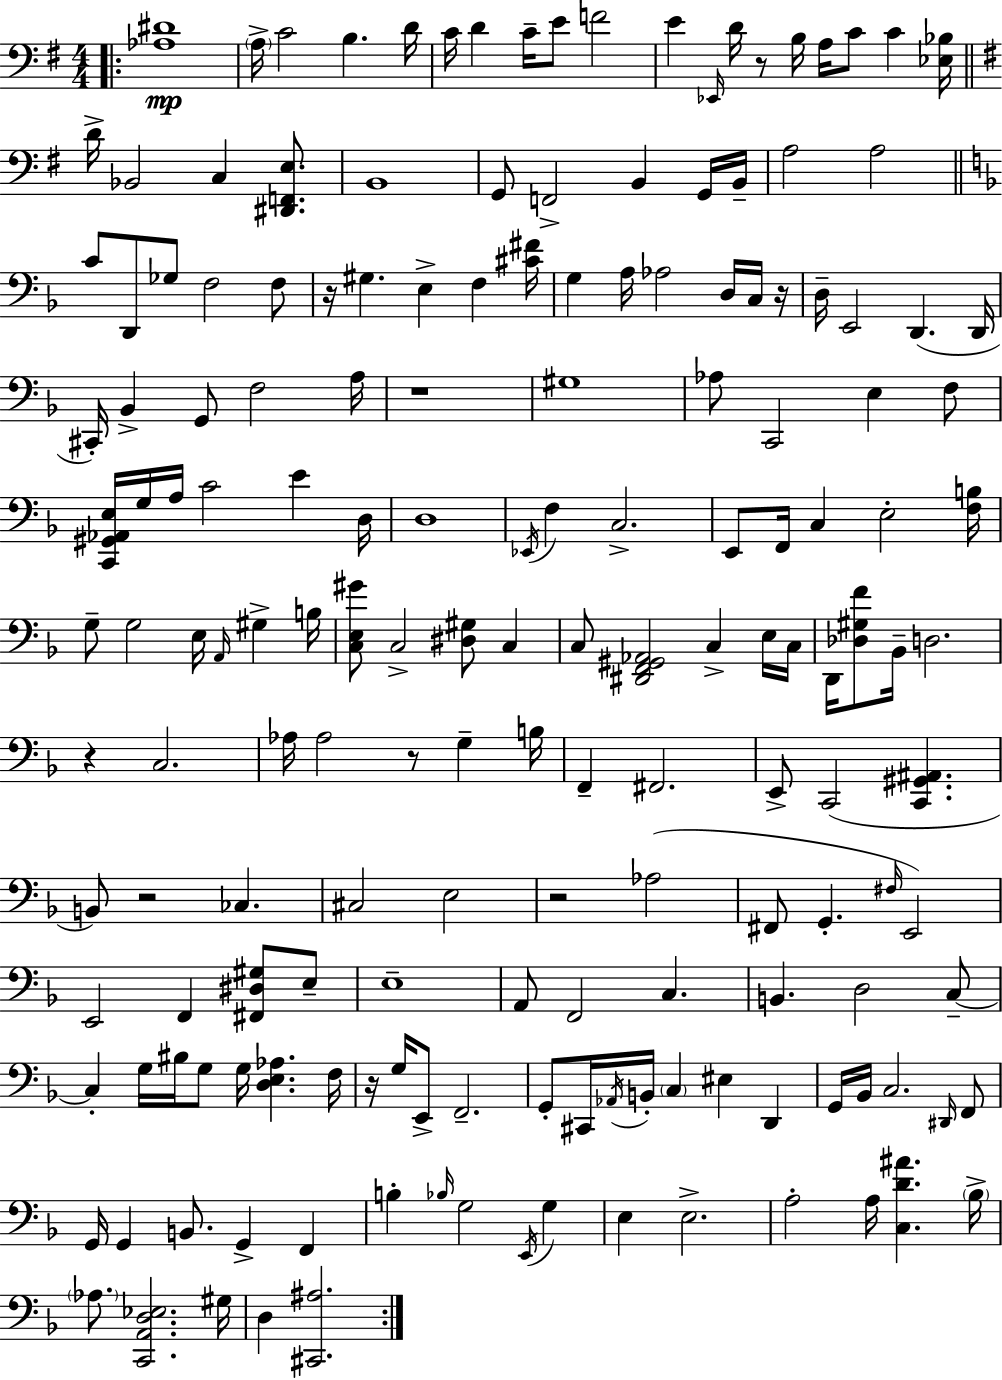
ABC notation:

X:1
T:
M:4/4
L:1/8
K:G clef=bass
|: !mp![_A,^D]8 | !accent!A,/2 C4 B,3 D/2 | C/2 D2 !tenuto!C/2 E =F4 | E2 {_E,,/2} D/2 z B,/2 A,/2 C C2 [_E,_B,]/2 ||
K:G clef=bass
!accent!D/2 _B,,4 C,2 [^D,,=F,,E,]3/2 | B,,8 | G,, !accent!=F,,4 B,,2 G,,/2 !tenuto!B,,/2 | A,4 A,4 ||
K:Dm clef=bass
C D,, _G, F,4 F, | z/2 ^G,3 !accent!E,2 F,2 [^C^F]/2 | G,2 A,/2 _A,4 D,/2 C,/2 z/2 | !tenuto!D,/2 E,,4 (D,,3 D,,/2 |
.^C,,/2) !accent!B,,2 G,, F,4 A,/2 | z8 | ^G,8 | _A, C,,4 E,2 F, |
[C,,^G,,_A,,E,]/2 =G,/2 =A,/2 C4 E2 D,/2 | D,8 | {/_E,,/2} F,2 !accent!C,6 | E,, F,,/2 C,2 .E,4 [F,=B,]/2 |
!tenuto!G, G,4 E,/2 {A,,/2} !accent!^G,2 =B,/2 | [C,E,^G] !accent!C,4 [^D,^G,] C,2 | C, [^D,,F,,^G,,_A,,]4 !accent!C,2 E,/2 C,/2 | D,,/2 [_D,^G,F] !tenuto!B,,/2 =D,6 |
z2 C,6 | _A,/2 _A,4 z !tenuto!G,2 =B,/2 | !tenuto!F,,2 ^F,,6 | !accent!E,, (C,,4 [C,,^G,,^A,,]3 |
=B,,) z4 _C,3 | ^C,4 E,4 | z4 (_A,4 | ^F,, .G,,3 {^F,/2} E,,4) |
E,,4 F,,2 [^F,,^D,^G,] !tenuto!E, | !tenuto!E,8 | A,, F,,4 C,3 | =B,,3 D,4 !tenuto!C,- |
.C,2 G,/2 ^B,/2 G, G,/2 [D,E,_A,]3 F,/2 | z/2 G,/2 !accent!E,, !tenuto!F,,6 | .G,, ^C,,/2 {/_A,,/2} .=B,,/2 =C,2 ^E,2 D,,2 | G,,/2 B,,/2 C,6 {^D,,/2} F,, |
G,,/2 G,,2 =B,,3/2 !accent!G,,2 F,,2 | .=B,2 {_B,/2} G,4 {/E,,/2} G,2 | E,2 !accent!E,6 | .A,4 A,/2 [C,D^A]3 !accent!B,/2 |
_A,3/2 [C,,=A,,D,_E,]6 ^G,/2 | D,2 [^C,,^A,]6 :|